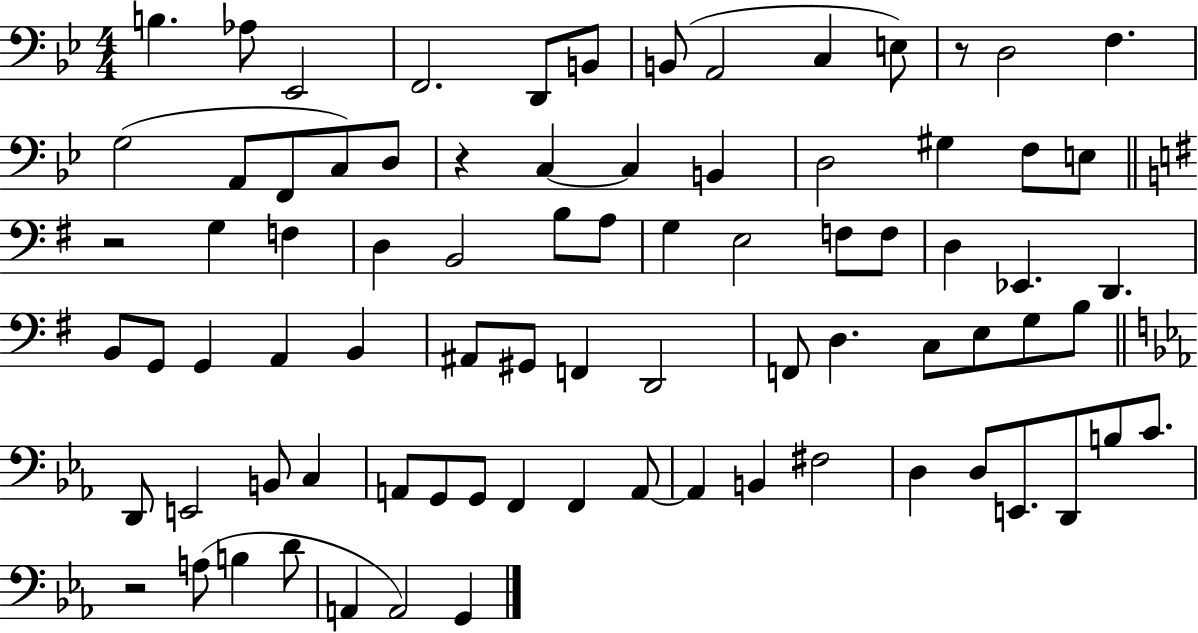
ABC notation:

X:1
T:
M:4/4
L:1/8
K:Bb clef=bass
=B,3 _A, E,,4 | F,,6 D,, =B,, | (=B,, A,,4 C,2 =E,) | z D,4 F,3 |
(G,4 A,, F,, C,) D, | z2 C,2- C,2 =B,,2 | D,4 ^G,2 F, =E, ||
K:G clef=bass
z4 G,2 =F,2 | D,2 B,,4 B, A, | G,2 E,4 =F, =F, | D,2 _E,,3 D,,3 |
B,, G,, G,,2 A,,2 B,,2 | ^A,, ^G,, =F,,2 D,,4 | =F,, D,3 C, E, G, B, ||
K:Eb clef=bass
D,, =E,,4 =B,, C,2 | =A,, G,, G,, F,,2 F,,2 =A,,- | =A,,2 =B,,2 ^F,4 | D,2 D, =E,,3/2 D,, =B, C3/2 |
z4 (=A, =B,2 D | =A,,2 =A,,4) G,,2 |]